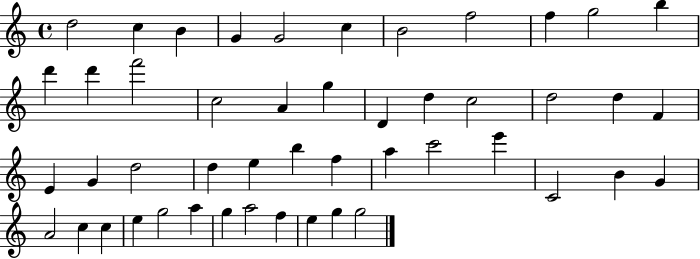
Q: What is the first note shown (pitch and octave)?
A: D5